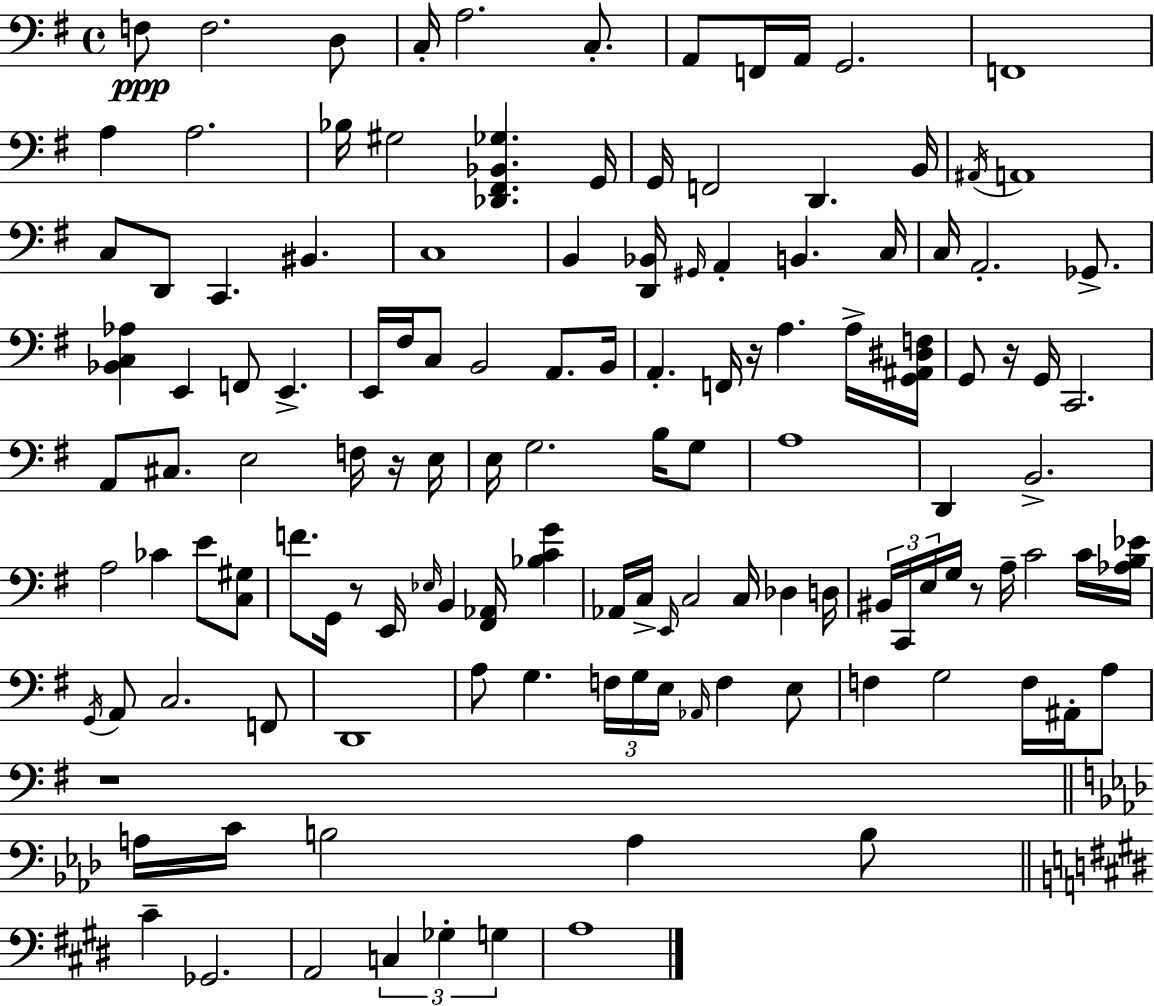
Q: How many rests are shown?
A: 6